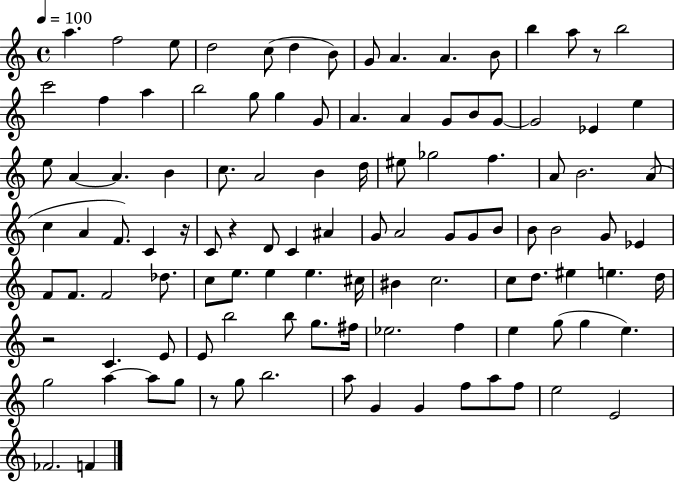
A5/q. F5/h E5/e D5/h C5/e D5/q B4/e G4/e A4/q. A4/q. B4/e B5/q A5/e R/e B5/h C6/h F5/q A5/q B5/h G5/e G5/q G4/e A4/q. A4/q G4/e B4/e G4/e G4/h Eb4/q E5/q E5/e A4/q A4/q. B4/q C5/e. A4/h B4/q D5/s E#5/e Gb5/h F5/q. A4/e B4/h. A4/e C5/q A4/q F4/e. C4/q R/s C4/e R/q D4/e C4/q A#4/q G4/e A4/h G4/e G4/e B4/e B4/e B4/h G4/e Eb4/q F4/e F4/e. F4/h Db5/e. C5/e E5/e. E5/q E5/q. C#5/s B#4/q C5/h. C5/e D5/e. E#5/q E5/q. D5/s R/h C4/q. E4/e E4/e B5/h B5/e G5/e. F#5/s Eb5/h. F5/q E5/q G5/e G5/q E5/q. G5/h A5/q A5/e G5/e R/e G5/e B5/h. A5/e G4/q G4/q F5/e A5/e F5/e E5/h E4/h Fb4/h. F4/q